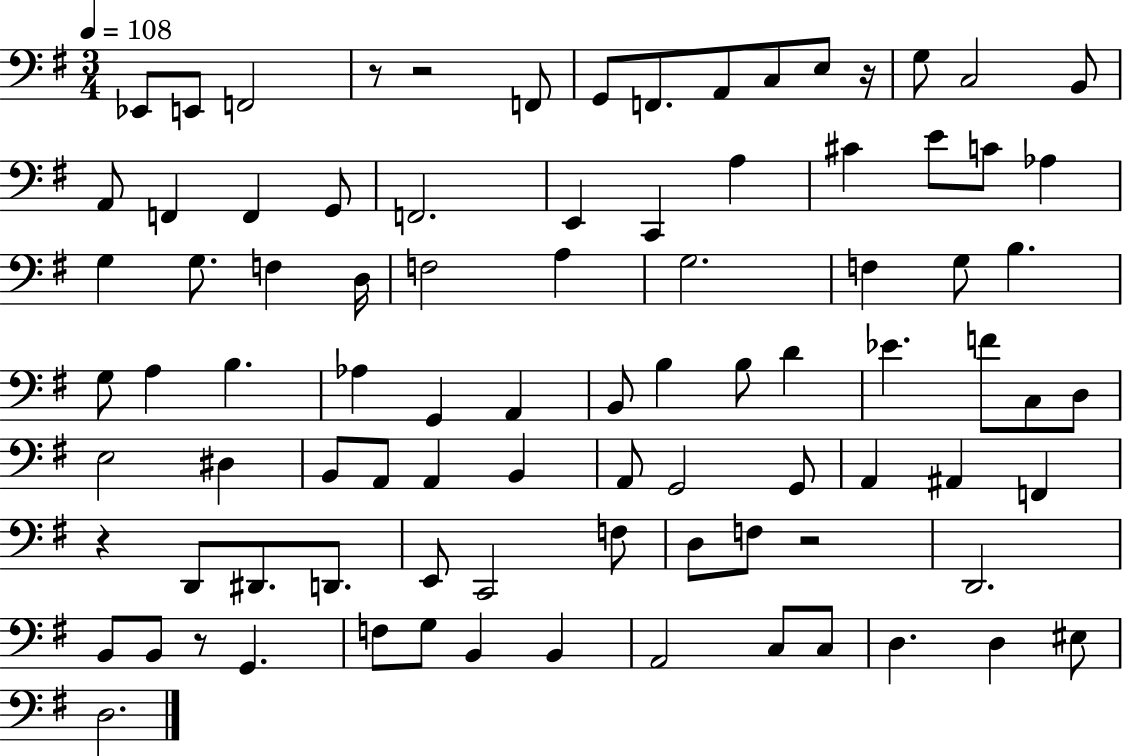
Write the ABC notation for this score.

X:1
T:
M:3/4
L:1/8
Q:1/4=108
K:G clef=bass
_E,, =E,, =F,,4 | z z4 =F,, | G,, =F,,3/2 A,, C, E, z/2 | G, C,4 B,, |
A,, =F,,2 =F,,2 G,, | =F,,6 | E,,2 C,,2 A,2 | ^C2 E =C _A,2 |
G,2 G,3/2 =F,2 D,/2 | =F,4 A,2 | G,6 | =F,2 G, B,3 |
G, A,2 B,3 | _A,2 G,,2 =A,,2 | B,, B,2 B, D2 | _E3 =F C, D, |
E,4 ^D,2 | B,, A,, A,,2 B,,2 | A,, G,,4 G,, | A,,2 ^A,,2 =F,,2 |
z2 D,, ^D,,3/2 =D,,3/2 | E,, C,,4 =F, | D, =F, z4 | D,,6 |
B,, B,, z G,,3 | =F, G, B,,2 B,,2 | A,,4 C, C, | D,3 D,2 ^E, |
D,6 |]